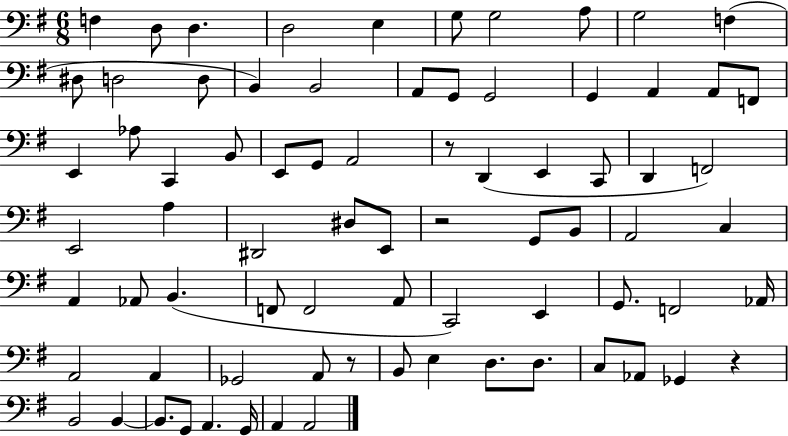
X:1
T:
M:6/8
L:1/8
K:G clef=bass
=F,2 D, D,3 | D,4 E,2 | G, G,4 A, | G,4 (=F,2 |
^D, =D,4 =D, | B,,2) B,,4 | A,, G,, G,,4 | G,,2 A,,2 A,, =F,, |
E,,2 _A, C,,2 B,, | E,, G,, A,,4 | z (D,,2 E,,2 C,, | D,,2 =F,,4) |
E,,4 A,2 | ^D,,4 ^D, E,, | z4 G,, B,, | A,,4 C,2 |
A,,2 _A,, (B,,3 | =F,, =F,,4 A,, | C,,4) E,,2 | G,,3/2 =F,,4 _A,,/2 |
A,,4 A,,2 | _G,,4 A,, z | B,, E,2 D,3/2 D,3/2 | C, _A,, _G,,2 z2 |
B,,4 B,,2- | B,,3/2 G,, A,,3 G,,/2 | A,,2 A,,4 |]